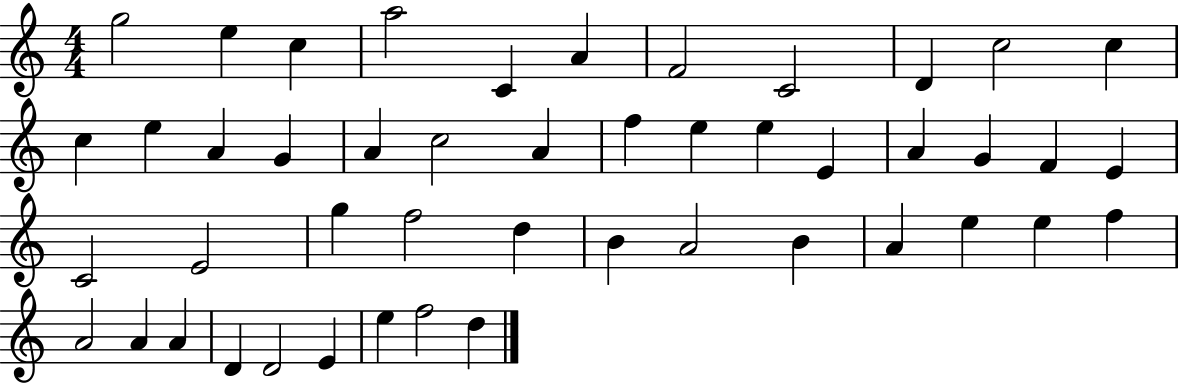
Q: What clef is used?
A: treble